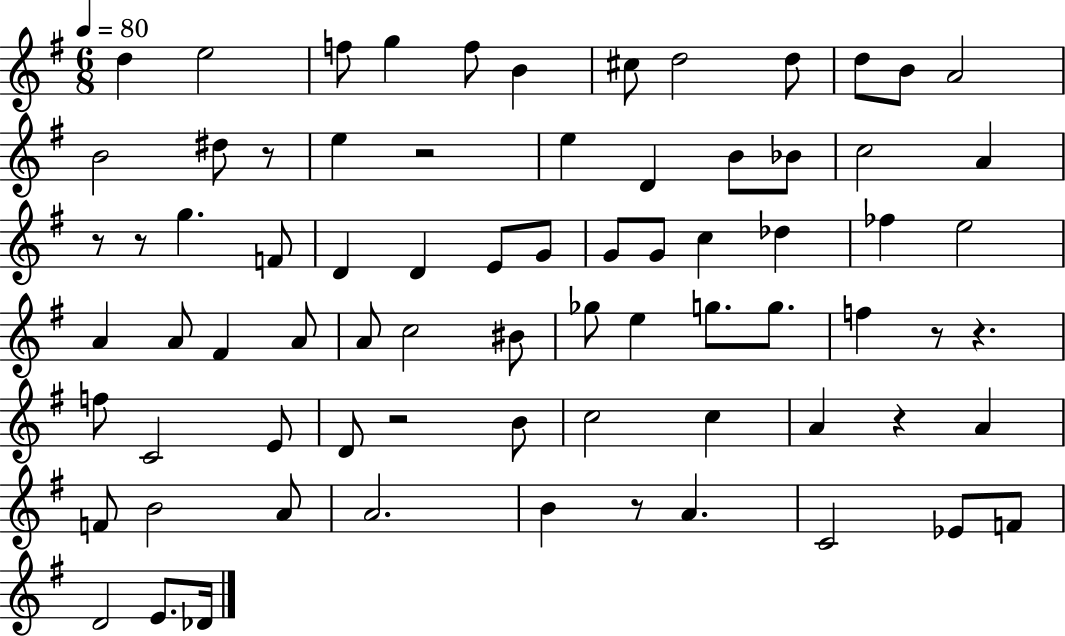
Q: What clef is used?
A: treble